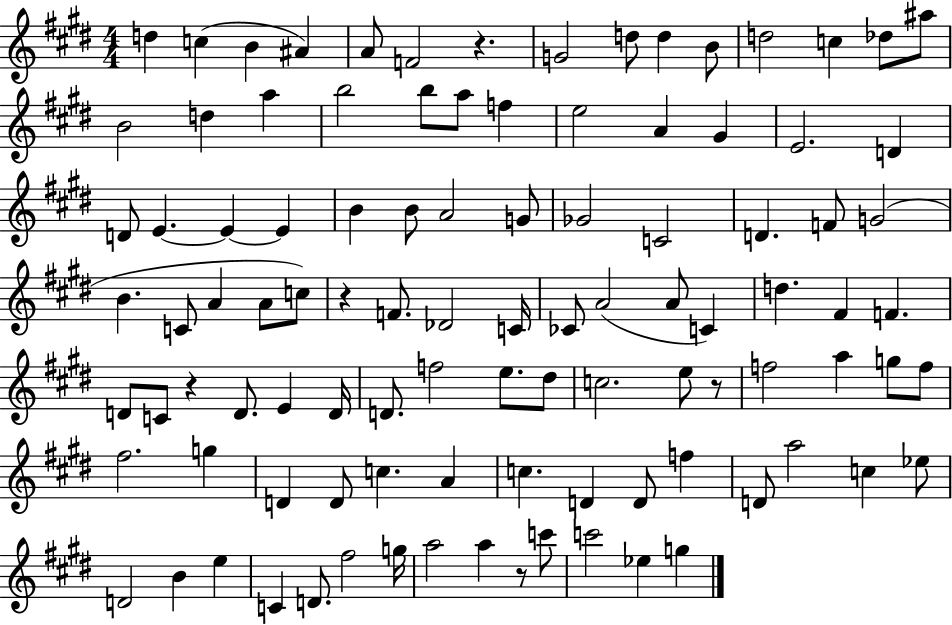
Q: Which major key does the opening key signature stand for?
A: E major